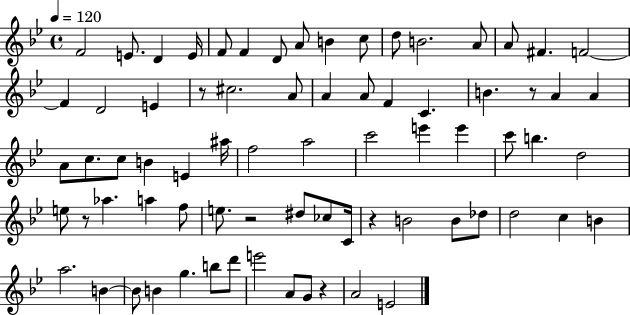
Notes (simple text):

F4/h E4/e. D4/q E4/s F4/e F4/q D4/e A4/e B4/q C5/e D5/e B4/h. A4/e A4/e F#4/q. F4/h F4/q D4/h E4/q R/e C#5/h. A4/e A4/q A4/e F4/q C4/q. B4/q. R/e A4/q A4/q A4/e C5/e. C5/e B4/q E4/q A#5/s F5/h A5/h C6/h E6/q E6/q C6/e B5/q. D5/h E5/e R/e Ab5/q. A5/q F5/e E5/e. R/h D#5/e Cb5/e C4/s R/q B4/h B4/e Db5/e D5/h C5/q B4/q A5/h. B4/q B4/e B4/q G5/q. B5/e D6/e E6/h A4/e G4/e R/q A4/h E4/h